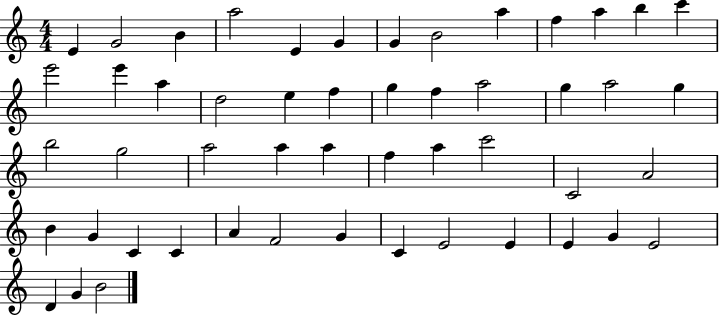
{
  \clef treble
  \numericTimeSignature
  \time 4/4
  \key c \major
  e'4 g'2 b'4 | a''2 e'4 g'4 | g'4 b'2 a''4 | f''4 a''4 b''4 c'''4 | \break e'''2 e'''4 a''4 | d''2 e''4 f''4 | g''4 f''4 a''2 | g''4 a''2 g''4 | \break b''2 g''2 | a''2 a''4 a''4 | f''4 a''4 c'''2 | c'2 a'2 | \break b'4 g'4 c'4 c'4 | a'4 f'2 g'4 | c'4 e'2 e'4 | e'4 g'4 e'2 | \break d'4 g'4 b'2 | \bar "|."
}